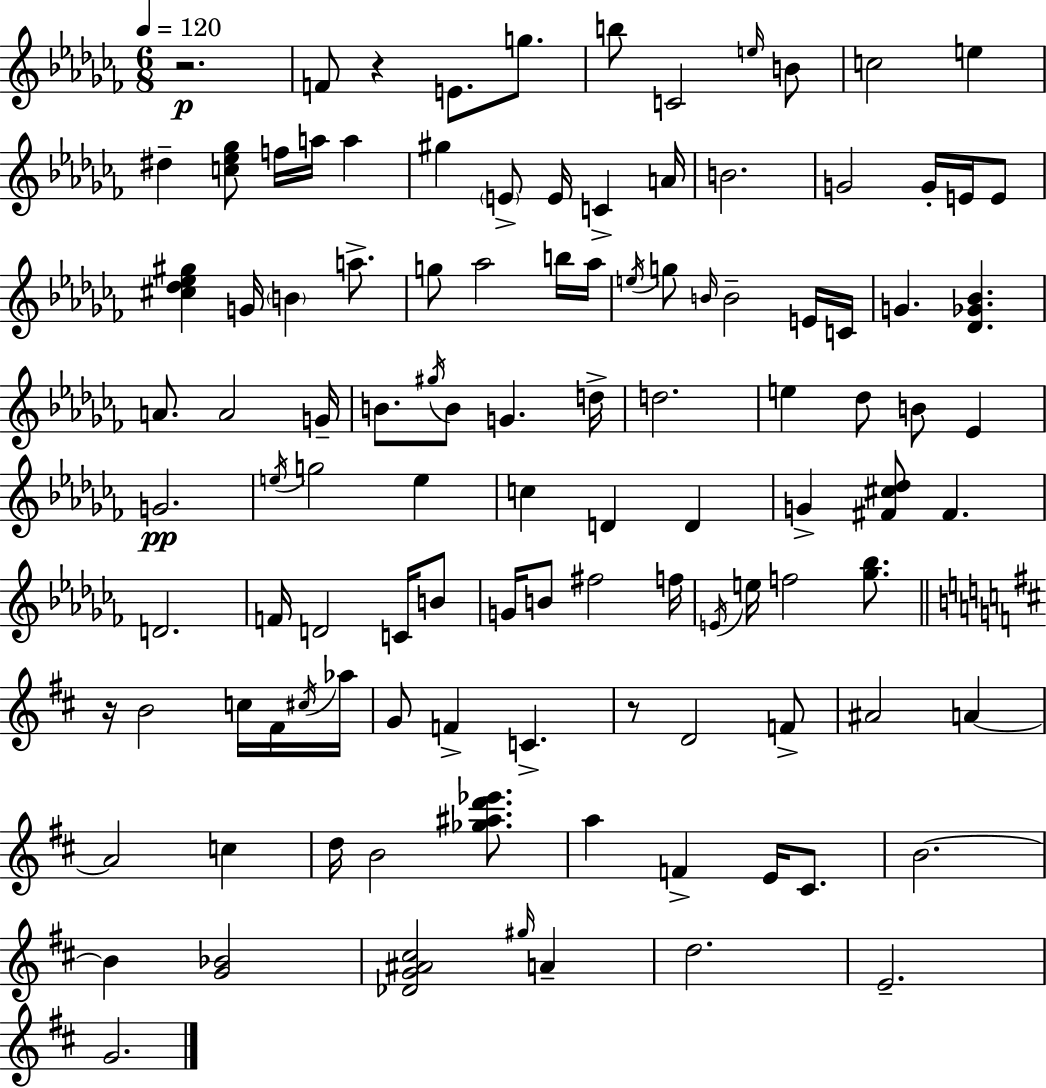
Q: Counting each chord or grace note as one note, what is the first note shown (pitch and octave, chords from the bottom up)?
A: F4